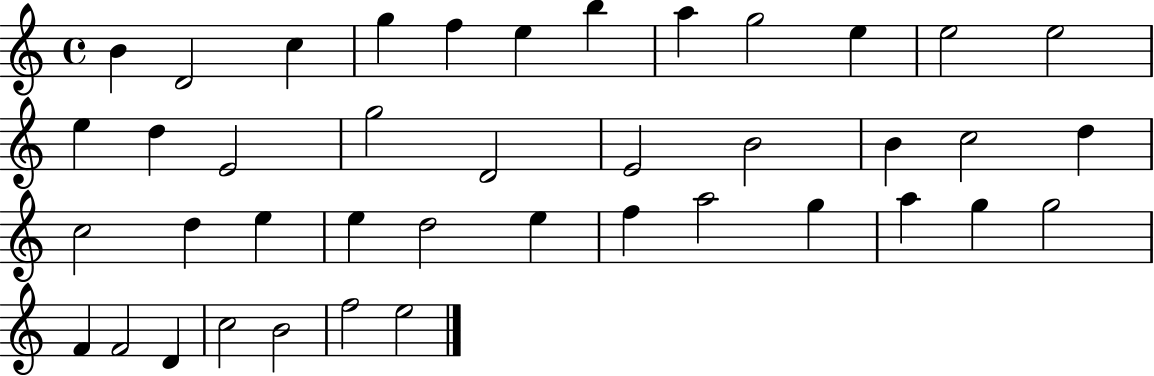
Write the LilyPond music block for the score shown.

{
  \clef treble
  \time 4/4
  \defaultTimeSignature
  \key c \major
  b'4 d'2 c''4 | g''4 f''4 e''4 b''4 | a''4 g''2 e''4 | e''2 e''2 | \break e''4 d''4 e'2 | g''2 d'2 | e'2 b'2 | b'4 c''2 d''4 | \break c''2 d''4 e''4 | e''4 d''2 e''4 | f''4 a''2 g''4 | a''4 g''4 g''2 | \break f'4 f'2 d'4 | c''2 b'2 | f''2 e''2 | \bar "|."
}